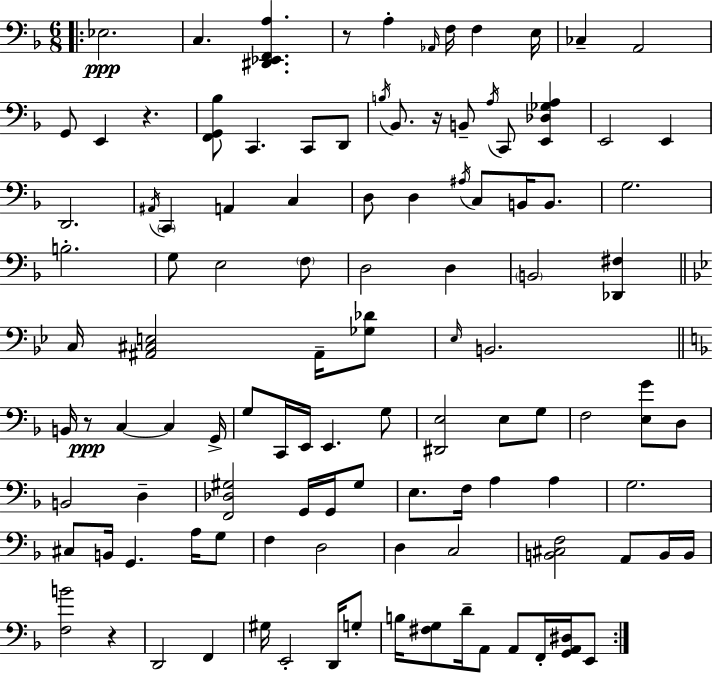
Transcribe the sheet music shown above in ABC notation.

X:1
T:
M:6/8
L:1/8
K:F clef=bass
|: !ppp!_E,6 | C,3 [^D,,_E,,F,,A,]3 | z .A,2 {_A,,/2} F,/2 F,2 E,/2 | !tenuto!_C,2 A,,4 |
G,, E,,2 z3 | [F,,G,,B,] C,,3 C,, D,, | {/=B,/2} _B,,3/2 z/2 !tenuto!=B,, {/A,/2} C,, [E,,_D,_G,A,]2 | E,,4 E,,2 |
D,,6 | {/^A,,/2} C,,2 =A,,2 C,2 | D, D,2 {/^A,/2} C, =B,,/2 =B,,3/2 | G,6 |
.=B,6 | G, E,4 F, | D,4 D,2 | =B,,4 [_D,,^F,]2 ||
K:Bb clef=bass
C,/2 [^A,,^C,=E,]4 !tenuto!^A,,/2 [_G,_D] | {E,/2} =B,,6 ||
K:F clef=bass
=B,,/2 !ppp!z C,2- C,2 !accent!G,,/2 | G, C,,/2 E,,/2 E,,3 G, | [^D,,E,]4 E, G, | F,4 [E,G] D, |
=B,,4 !tenuto!D,2 | [F,,_D,^G,]4 =G,,/2 =G,,/2 ^G, | E,3/2 F,/2 A,2 A,2 | G,6 |
^C, =B,,/2 G,,3 A,/2 G, | F,2 D,4 | D,2 C,4 | [=B,,^C,F,]4 A,, =B,,/2 =B,,/2 |
[F,=B]4 z2 | D,,4 F,,2 | ^G,/2 .E,,4 D,,/2 .=G, | =B,/2 [^F,G,] !tenuto!D/2 A,, A,, .=F,,/2 [G,,A,,^D,]/2 E,, :|